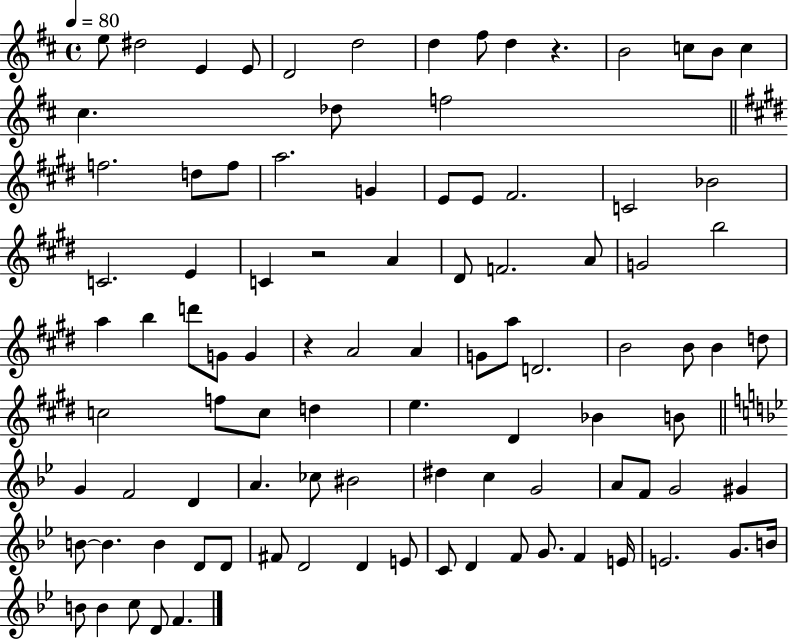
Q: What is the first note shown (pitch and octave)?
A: E5